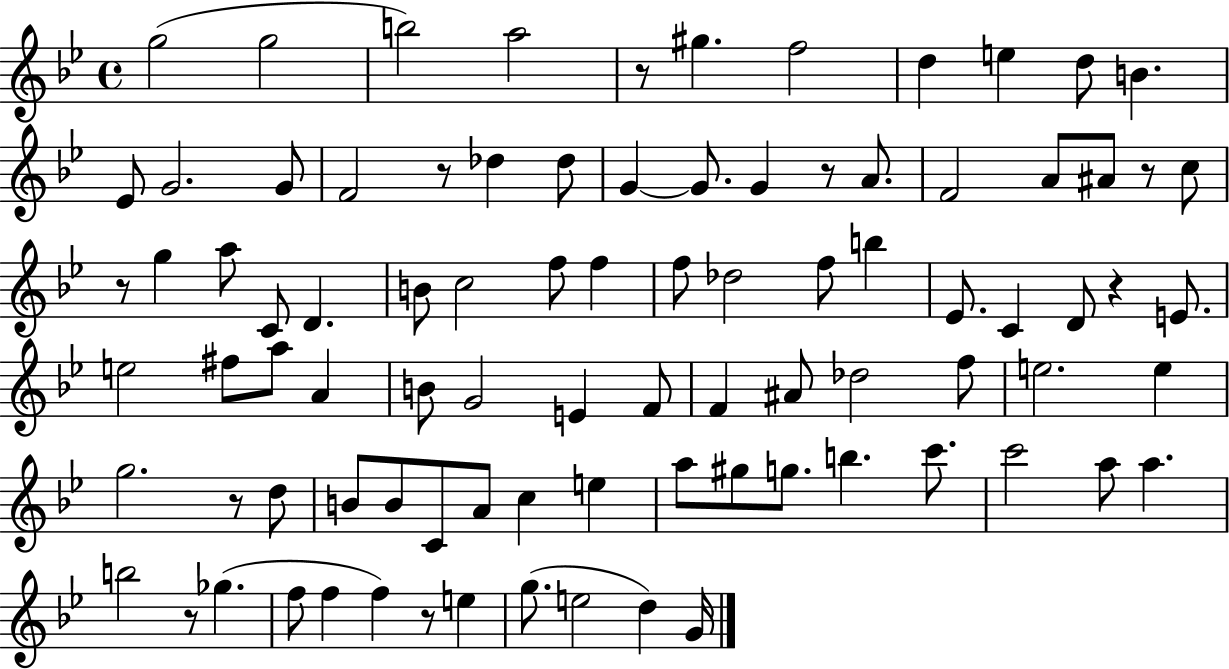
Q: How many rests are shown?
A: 9